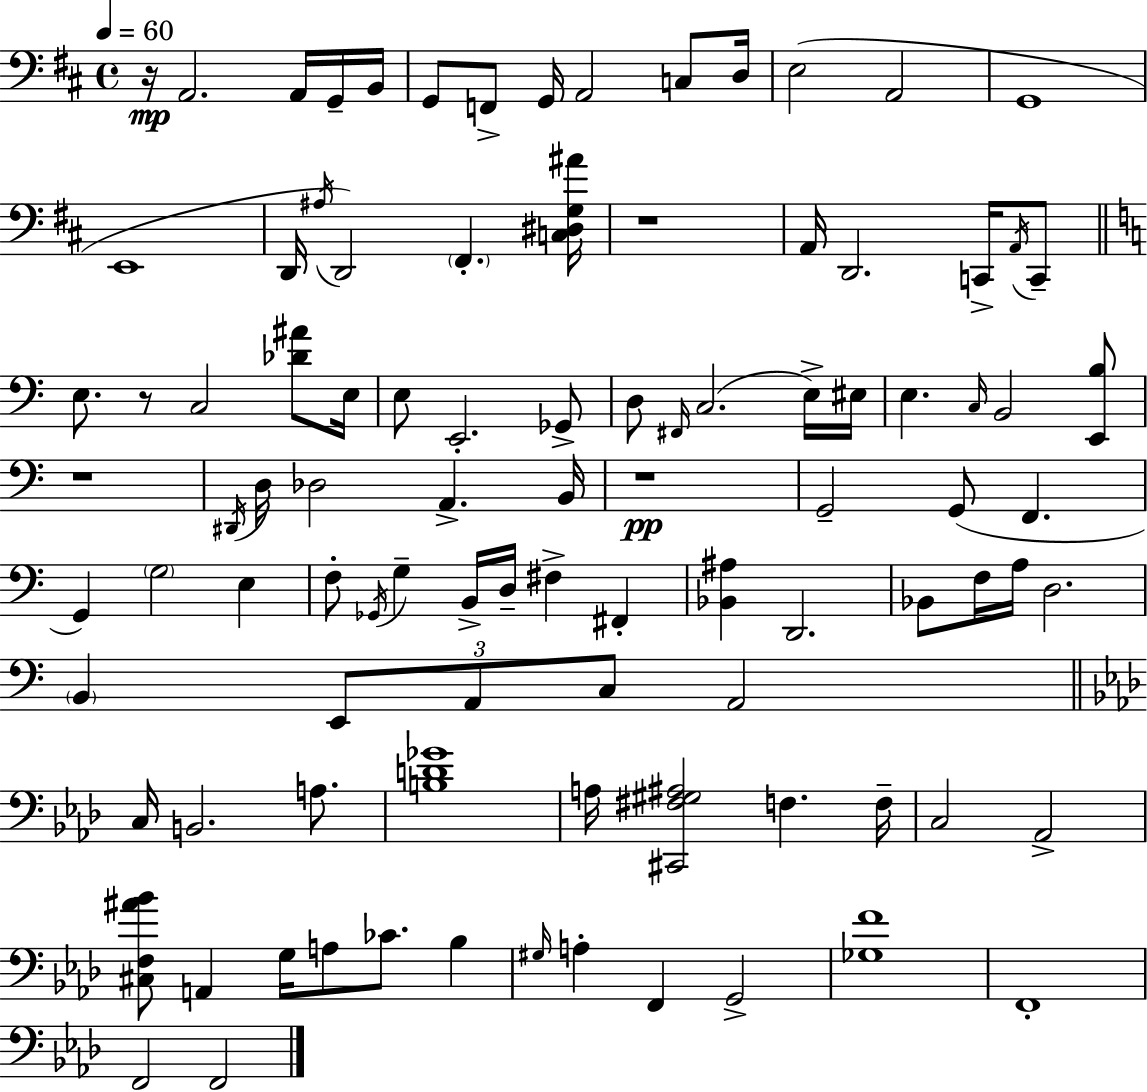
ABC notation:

X:1
T:
M:C
L:1/8
Q:1/4=60
K:D clef=bass
!mp!z/2 A,,6 A,,/2 !tenuto!G,,/2 B,,/2 | G,, !accent!=F,, G,,/2 A,,4 =C, D,/2 | (E,4 A,,4 | G,,8 |
E,,8 | D,,/2 {/^A,/2} D,,4) .F,,3 [=C,^D,G,^A]/2 | z8 | A,,/2 D,,6 !accent!=C,,/2 {/A,,/2} !tenuto!=C,, ||
K:C clef=bass
E,3/2 z C,4 [_D^A] E,/2 | E, .E,,6 !accent!_G,, | D, {^F,,/2} (C,6 !accent!E,/2) ^E,/2 | E,3 {C,/2} B,,4 [E,,B,] |
z8 | {/^D,,/2} =D,/2 _D,4 !accent!A,,3 B,,/2 | !pp!z8 | !tenuto!G,,4 (G,, F,,3 |
G,,2) G,4 E,2 | .F, {/_G,,/2} !tenuto!=G,2 !accent!B,,/2 !tenuto!D,/2 !accent!^F,2 .^F,,2 | [_B,,^A,]2 D,,6 | _B,, F,/2 A,/2 D,6 |
B,,2 (3E,, A,, C, A,,4 ||
K:Ab clef=bass
C,/2 =B,,6 =A,3/2 | [=B,=D_G]8 | =A,/2 [^C,,^F,^G,^A,]4 =F,3 !tenuto!=F,/2 | C,4 !accent!A,,4 |
[^C,F,^AB] =A,,2 G,/2 =A, _C3/2 B,2 | {^G,/2} .=A,2 F,,2 !accent!=G,,4 | [_G,F]8 | .F,,8 |
F,,4 F,,4 |]